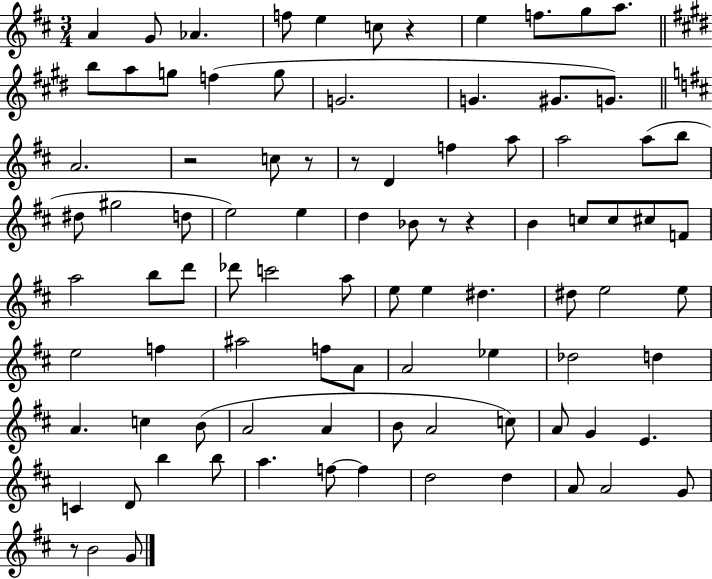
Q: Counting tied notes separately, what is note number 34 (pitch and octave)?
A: Bb4